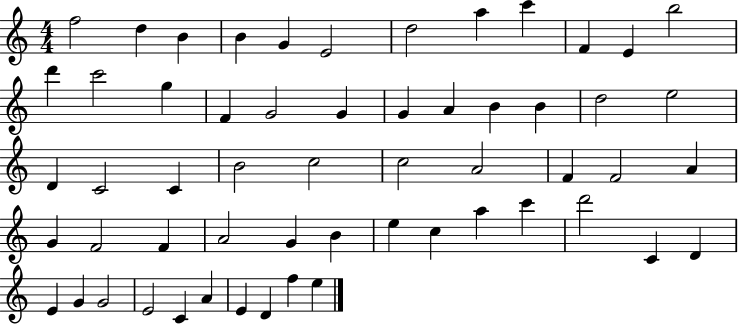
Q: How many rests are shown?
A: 0